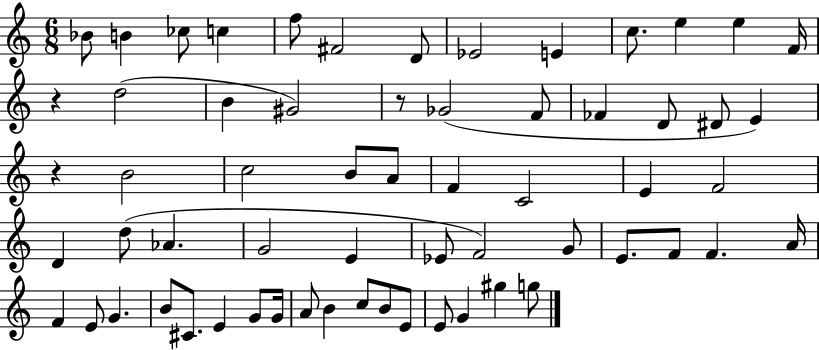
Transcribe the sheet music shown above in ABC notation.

X:1
T:
M:6/8
L:1/8
K:C
_B =B2 _c =c2 | f ^F4 D | _E4 =E2 | c3/2 e2 e2 F/2 |
z2 (d4 | B2 ^G4) | z (_G4 F | _F2 D ^D E2) |
z2 B4 | c4 B A | F2 C4 | E2 F4 |
D2 (d _A3 | G4 E2 | _E F4) G | E3/2 F F3 A/2 |
F2 E G3 | B ^C3/2 E2 G G/2 | A B2 c B E | E G2 ^g2 =g |]